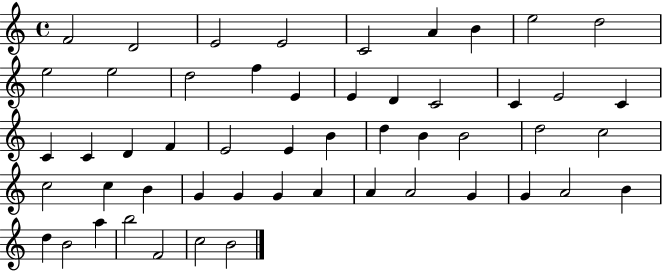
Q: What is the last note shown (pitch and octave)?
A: B4